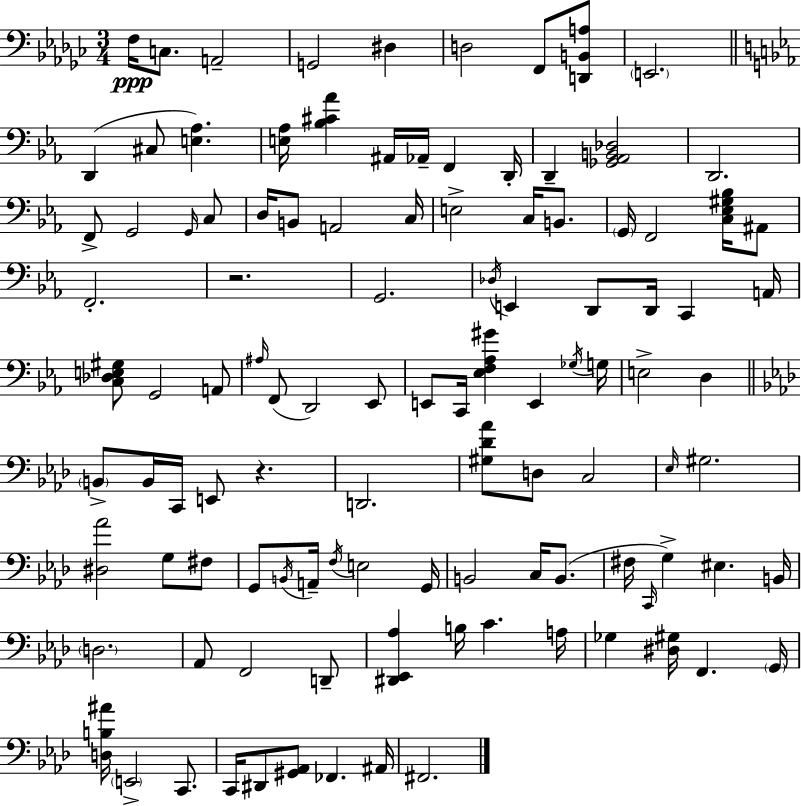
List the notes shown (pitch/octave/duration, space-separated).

F3/s C3/e. A2/h G2/h D#3/q D3/h F2/e [D2,B2,A3]/e E2/h. D2/q C#3/e [E3,Ab3]/q. [E3,Ab3]/s [Bb3,C#4,Ab4]/q A#2/s Ab2/s F2/q D2/s D2/q [Gb2,Ab2,B2,Db3]/h D2/h. F2/e G2/h {G2/s} C3/e D3/s B2/e A2/h C3/s E3/h C3/s B2/e. G2/s F2/h [C3,Eb3,G#3,Bb3]/s A#2/e F2/h. R/h. G2/h. {Db3/s} E2/q D2/e D2/s C2/q A2/s [C3,Db3,E3,G#3]/e G2/h A2/e {A#3/s} F2/e D2/h Eb2/e E2/e C2/s [Eb3,F3,Ab3,G#4]/q E2/q {Gb3/s} G3/s E3/h D3/q B2/e B2/s C2/s E2/e R/q. D2/h. [G#3,Db4,Ab4]/e D3/e C3/h {Eb3/s} G#3/h. [D#3,Ab4]/h G3/e F#3/e G2/e {B2/s} A2/s {F3/s} E3/h G2/s B2/h C3/s B2/e. F#3/s {C2/s} G3/q E#3/q. B2/s D3/h. Ab2/e F2/h D2/e [D#2,Eb2,Ab3]/q B3/s C4/q. A3/s Gb3/q [D#3,G#3]/s F2/q. G2/s [D3,B3,A#4]/s E2/h C2/e. C2/s D#2/e [G#2,Ab2]/e Fb2/q. A#2/s F#2/h.